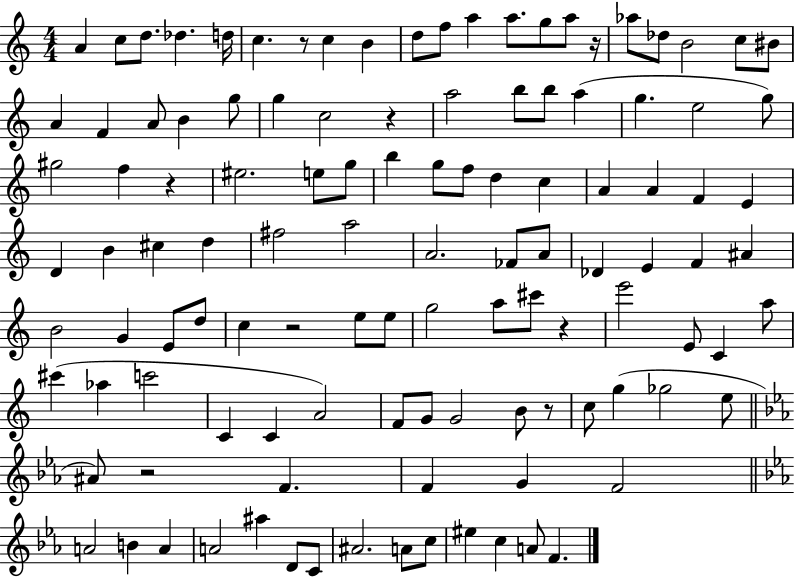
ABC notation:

X:1
T:
M:4/4
L:1/8
K:C
A2 c d3/2 _d3 =d/2 | c3 z c2 B2 | d f a2 a3/2 g a z/2 | _a _d B4 c ^B |
A2 F2 A B2 g | g2 c4 z2 | a4 b b (a2 | g3 e4 g) |
^g4 f2 z2 | ^e6 =e g | b2 g f d2 c2 | A2 A2 F2 E2 |
D2 B2 ^c2 d2 | ^f4 a4 | A6 _F A | _D2 E2 F2 ^A2 |
B4 G2 E d | c2 z4 e e | g4 a ^c' z2 | e'4 E C2 a |
(^c'2 _a2 =c'4 | C2 C2 A4) | F G G4 B z | c (g2 _g4 e ||
K:Eb
^A) z4 F3 | F2 G2 F4 ||
K:Cm
=A4 =B2 =A2 | =A4 ^a2 D C | ^A6 =A c | ^e2 c2 =A F3 |]